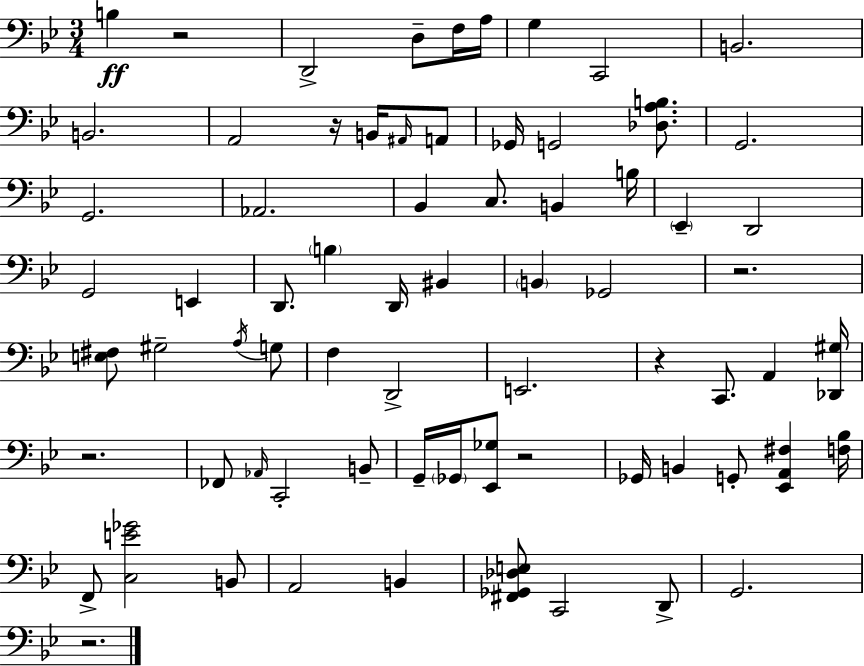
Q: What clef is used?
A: bass